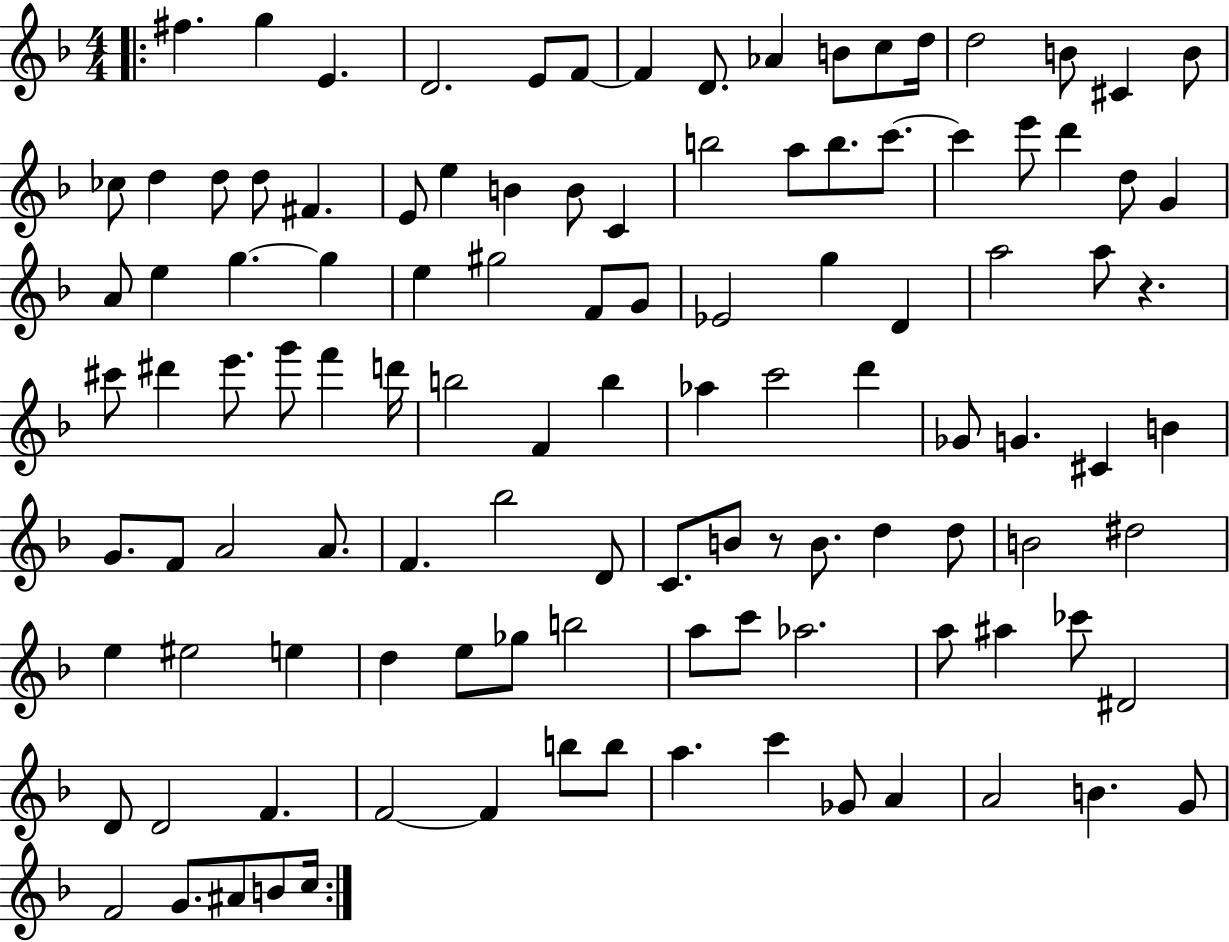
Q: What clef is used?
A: treble